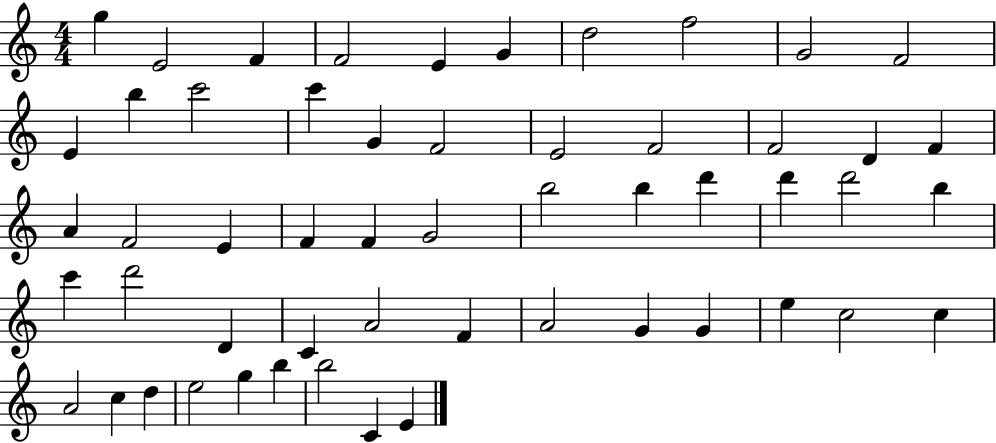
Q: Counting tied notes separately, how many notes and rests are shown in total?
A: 54